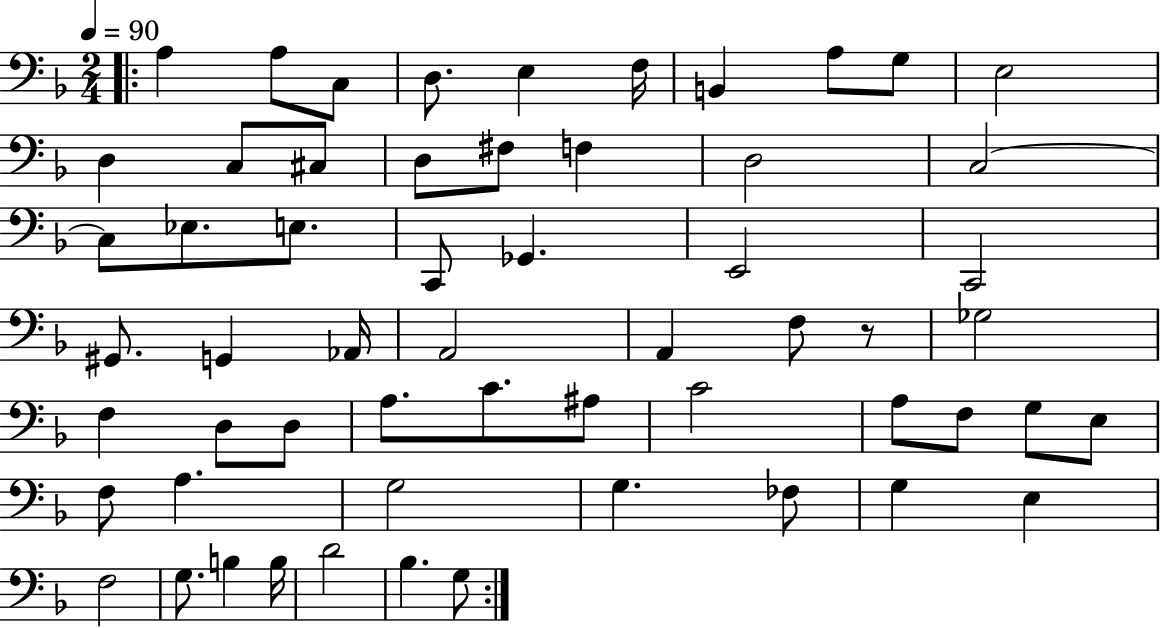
{
  \clef bass
  \numericTimeSignature
  \time 2/4
  \key f \major
  \tempo 4 = 90
  \repeat volta 2 { \bar ".|:" a4 a8 c8 | d8. e4 f16 | b,4 a8 g8 | e2 | \break d4 c8 cis8 | d8 fis8 f4 | d2 | c2~ | \break c8 ees8. e8. | c,8 ges,4. | e,2 | c,2 | \break gis,8. g,4 aes,16 | a,2 | a,4 f8 r8 | ges2 | \break f4 d8 d8 | a8. c'8. ais8 | c'2 | a8 f8 g8 e8 | \break f8 a4. | g2 | g4. fes8 | g4 e4 | \break f2 | g8. b4 b16 | d'2 | bes4. g8 | \break }
}